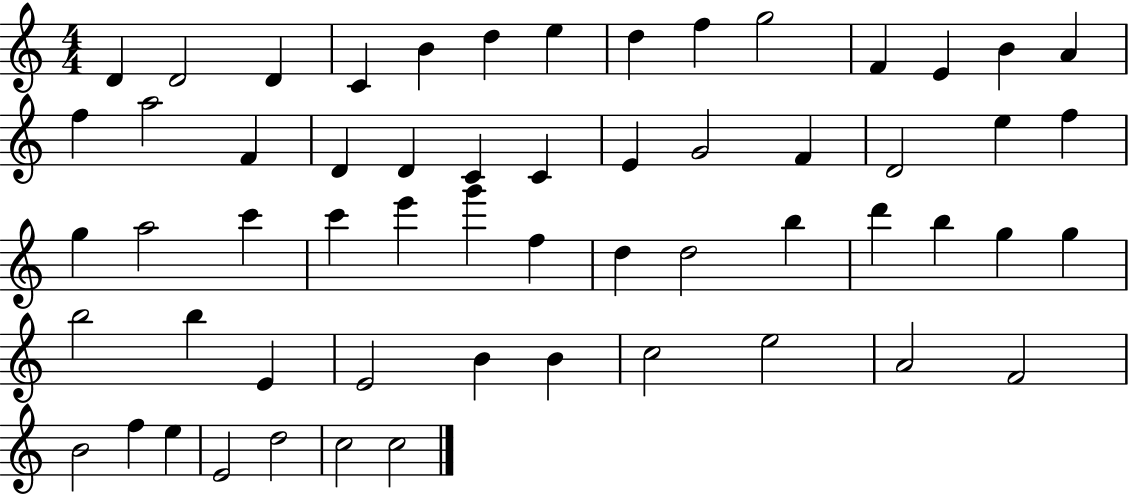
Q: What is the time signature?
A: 4/4